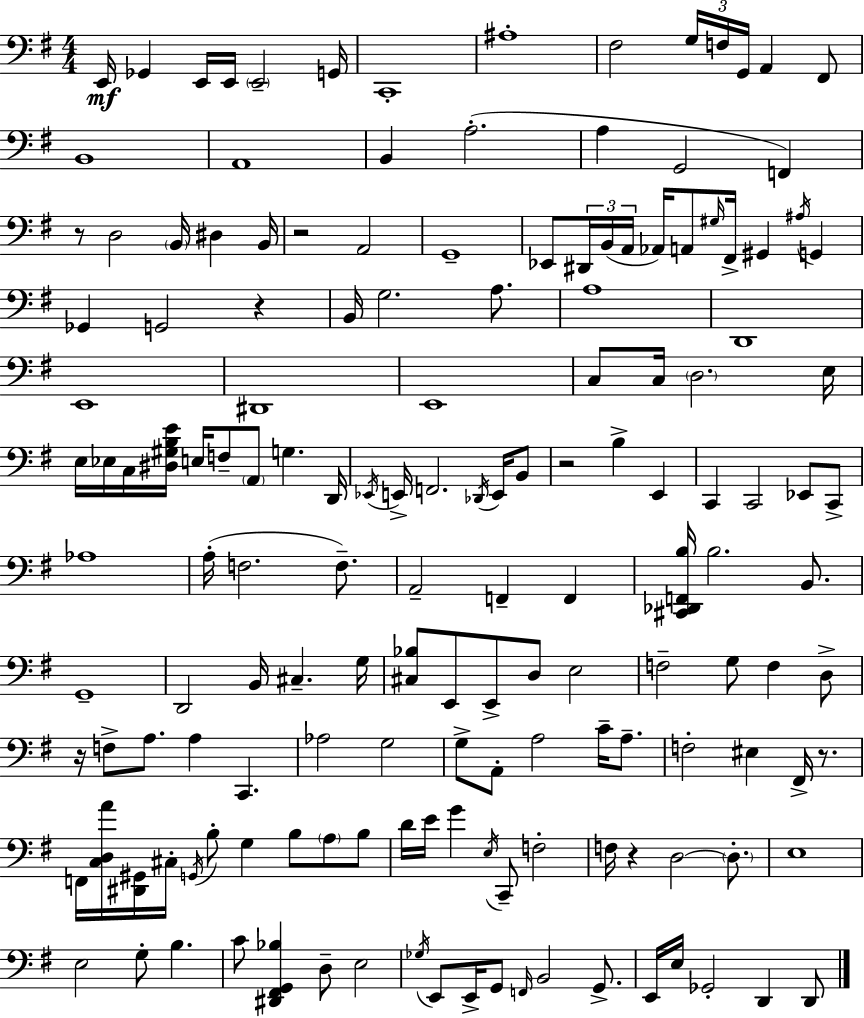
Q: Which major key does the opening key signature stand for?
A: G major